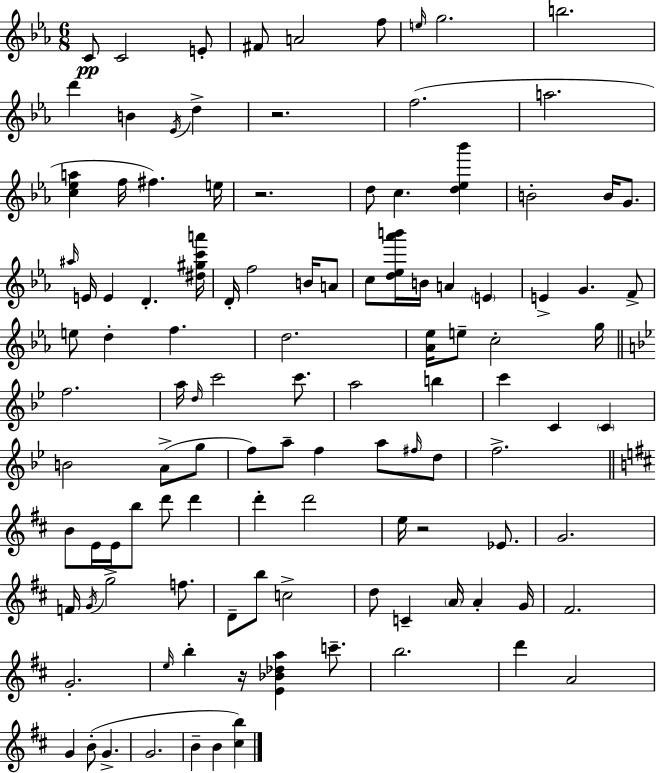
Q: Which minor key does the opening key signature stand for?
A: C minor